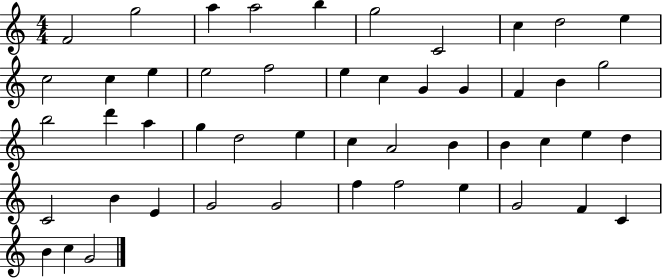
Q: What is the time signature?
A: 4/4